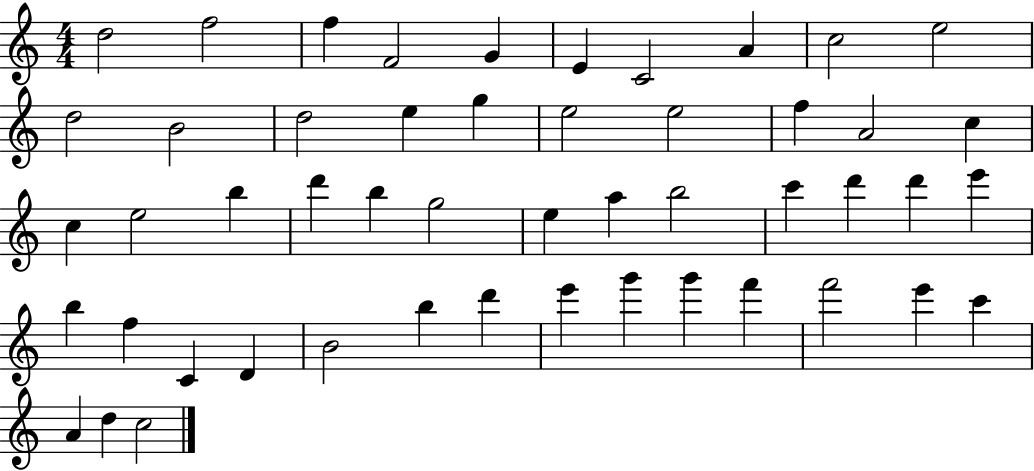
{
  \clef treble
  \numericTimeSignature
  \time 4/4
  \key c \major
  d''2 f''2 | f''4 f'2 g'4 | e'4 c'2 a'4 | c''2 e''2 | \break d''2 b'2 | d''2 e''4 g''4 | e''2 e''2 | f''4 a'2 c''4 | \break c''4 e''2 b''4 | d'''4 b''4 g''2 | e''4 a''4 b''2 | c'''4 d'''4 d'''4 e'''4 | \break b''4 f''4 c'4 d'4 | b'2 b''4 d'''4 | e'''4 g'''4 g'''4 f'''4 | f'''2 e'''4 c'''4 | \break a'4 d''4 c''2 | \bar "|."
}